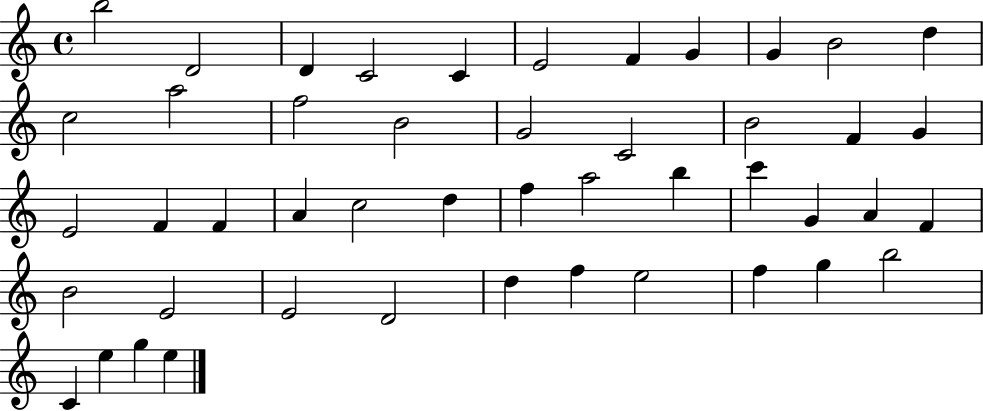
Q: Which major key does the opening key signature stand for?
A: C major